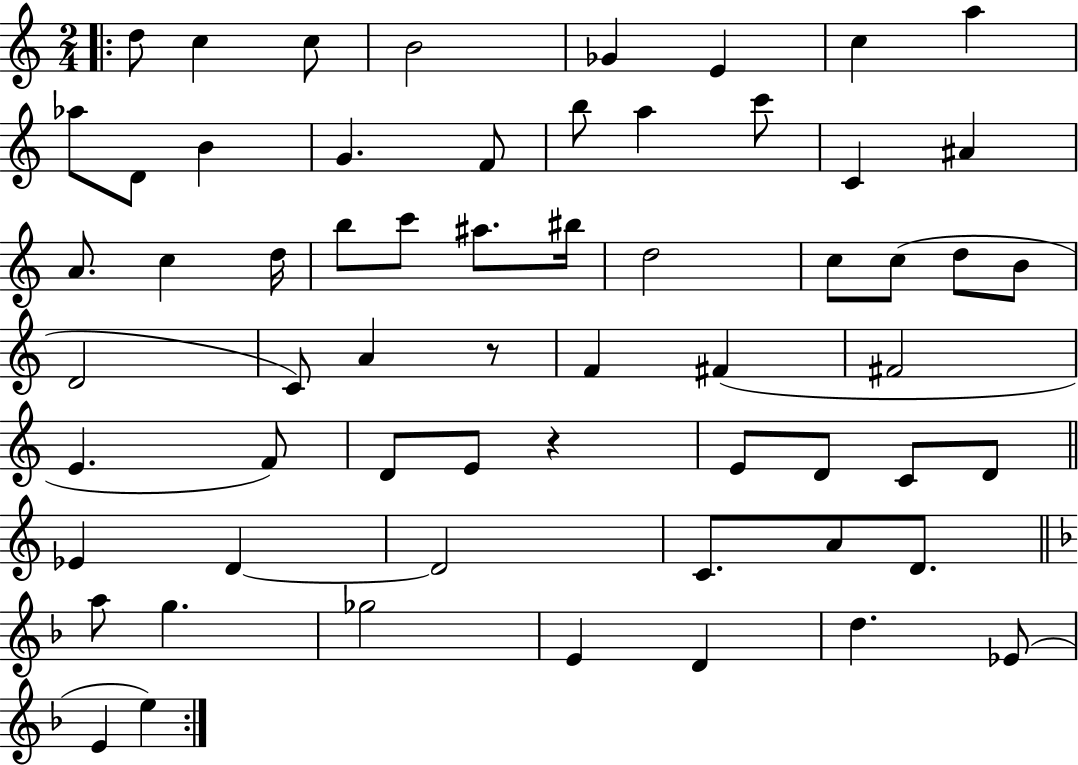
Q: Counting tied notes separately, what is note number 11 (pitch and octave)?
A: B4